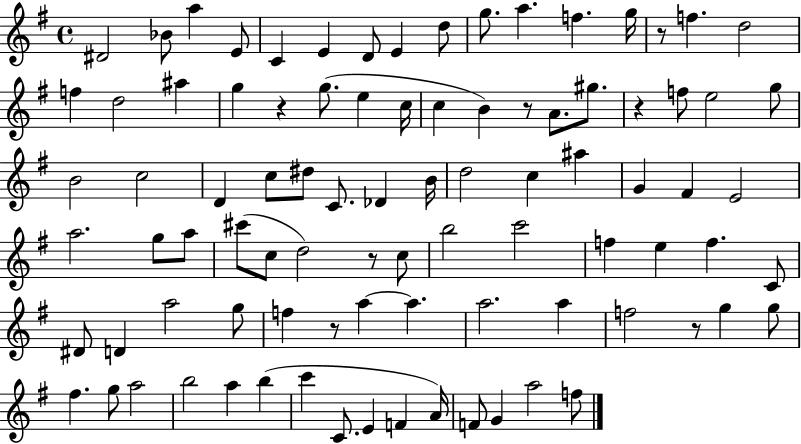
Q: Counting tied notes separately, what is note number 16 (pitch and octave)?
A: F5